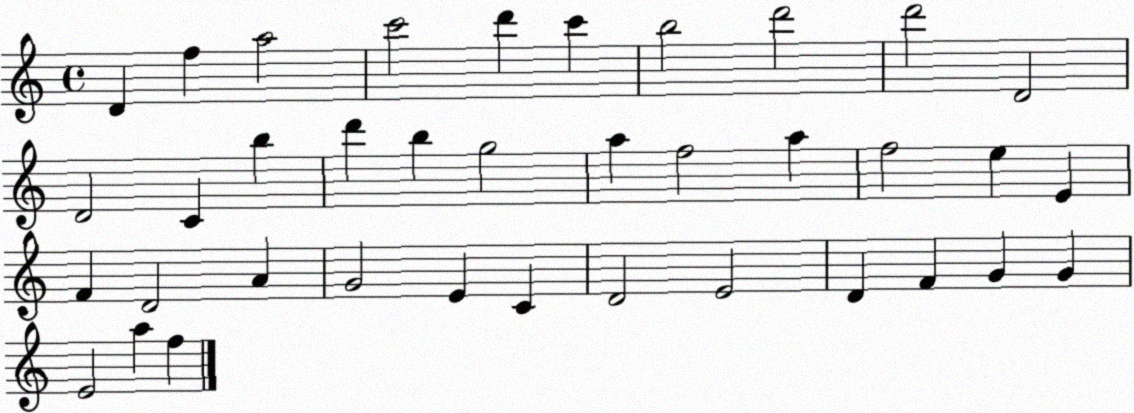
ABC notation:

X:1
T:
M:C
L:1/8
K:C
D2 f2 a4 | c'4 d'2 c'2 | b4 d'4 | d'4 D4 |
D4 C2 b2 | d'2 b2 g4 | a2 f4 a2 | f4 e2 E2 |
F2 D4 A2 | G4 E2 C2 | D4 E4 | D2 F2 G2 G2 |
E4 a2 f2 |]